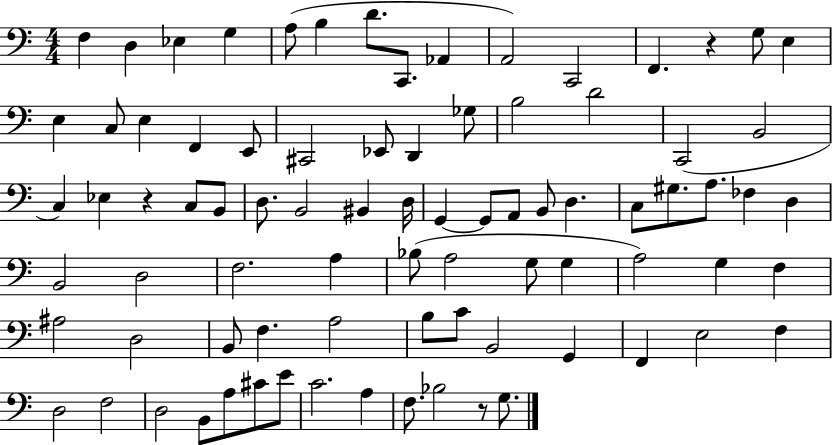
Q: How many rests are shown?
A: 3